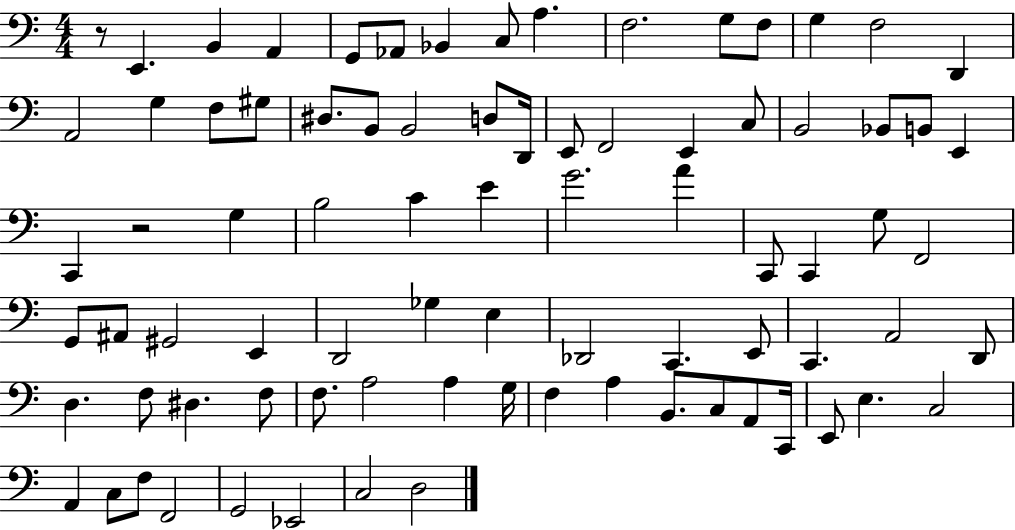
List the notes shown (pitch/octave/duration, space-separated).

R/e E2/q. B2/q A2/q G2/e Ab2/e Bb2/q C3/e A3/q. F3/h. G3/e F3/e G3/q F3/h D2/q A2/h G3/q F3/e G#3/e D#3/e. B2/e B2/h D3/e D2/s E2/e F2/h E2/q C3/e B2/h Bb2/e B2/e E2/q C2/q R/h G3/q B3/h C4/q E4/q G4/h. A4/q C2/e C2/q G3/e F2/h G2/e A#2/e G#2/h E2/q D2/h Gb3/q E3/q Db2/h C2/q. E2/e C2/q. A2/h D2/e D3/q. F3/e D#3/q. F3/e F3/e. A3/h A3/q G3/s F3/q A3/q B2/e. C3/e A2/e C2/s E2/e E3/q. C3/h A2/q C3/e F3/e F2/h G2/h Eb2/h C3/h D3/h